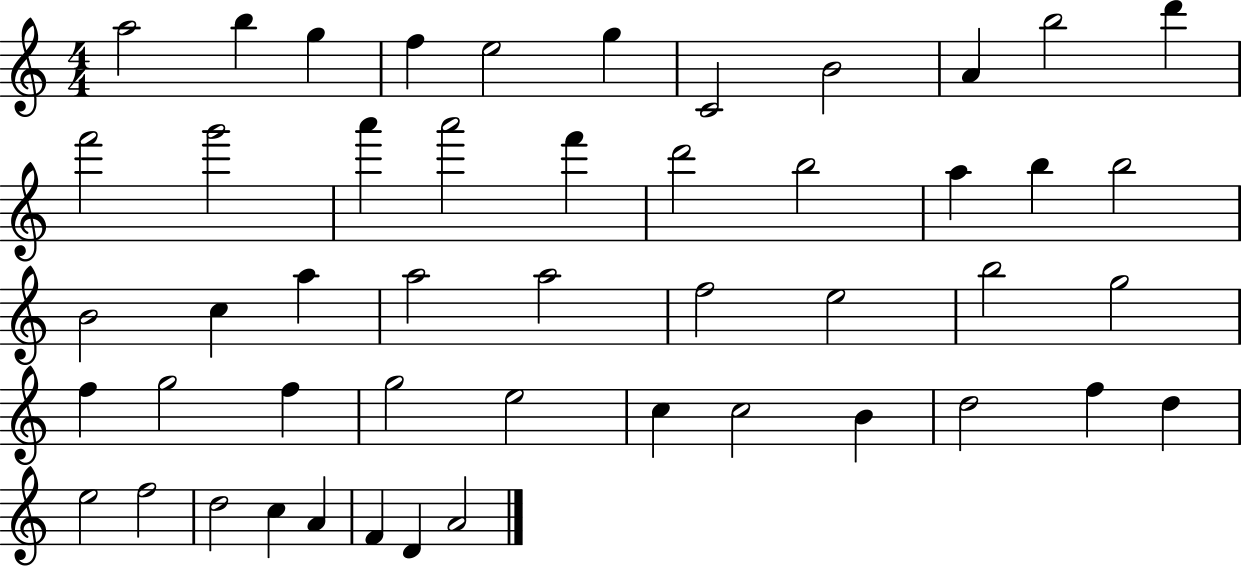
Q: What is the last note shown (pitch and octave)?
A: A4